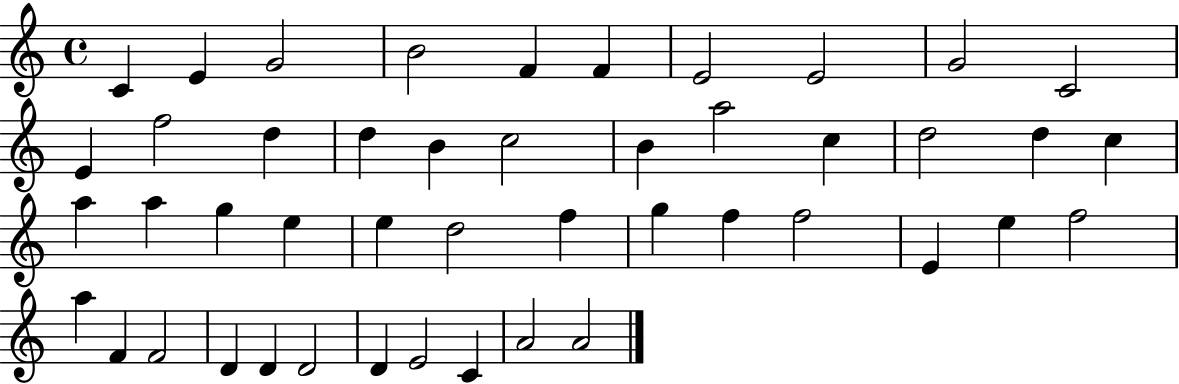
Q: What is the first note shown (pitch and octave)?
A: C4